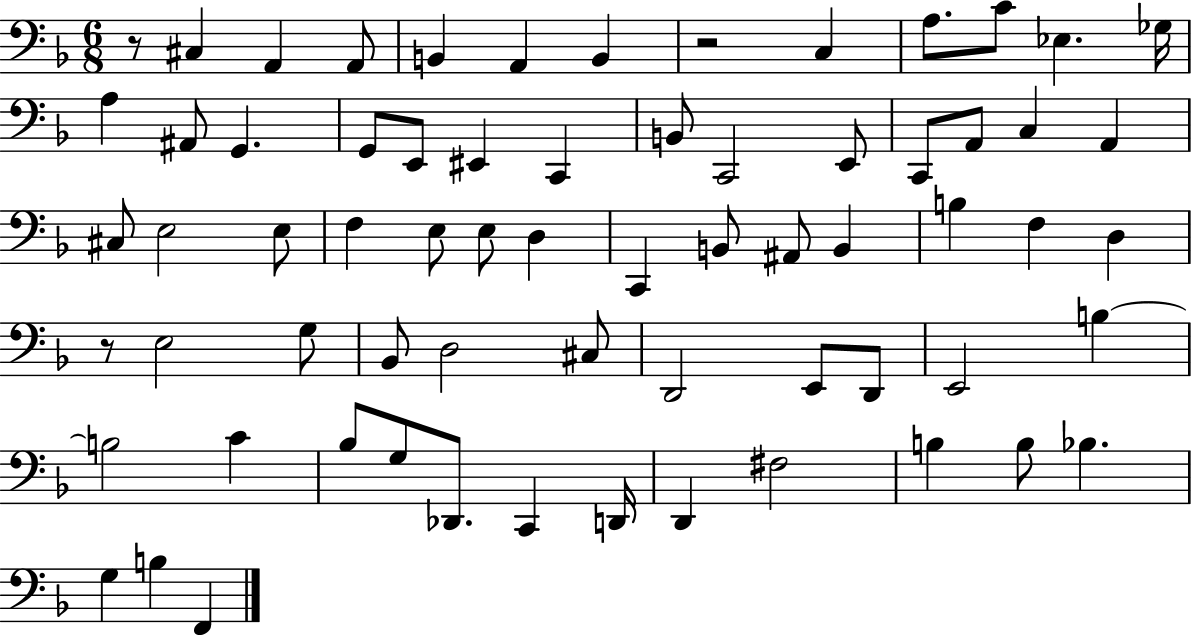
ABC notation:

X:1
T:
M:6/8
L:1/8
K:F clef=bass
z ^C,2 A,,2 A,, | =B,,2 A,,2 =B,,2 | z4 C,2 | A,3/2 C _E,3 _G,/2 |
A,2 ^A,, G,,3 | G,, E,, ^E,,2 C,,2 | =B,, C,,4 E,, | C,, A,, C,2 A,,2 |
^C, E,4 E, | F,2 E, E, D,2 | C,,2 =B,, ^A,, =B,,2 | =B,2 F,2 D,2 |
z E,4 G, | B,, D,4 ^C, | D,,4 E,, D,, | E,,4 =B,2- |
=B,4 C2 | B, G, _D,,3/2 C,,2 =D,,/2 | D,,2 ^F,4 | =B,2 =B, _B,3 |
G,2 =B,2 F,,2 |]